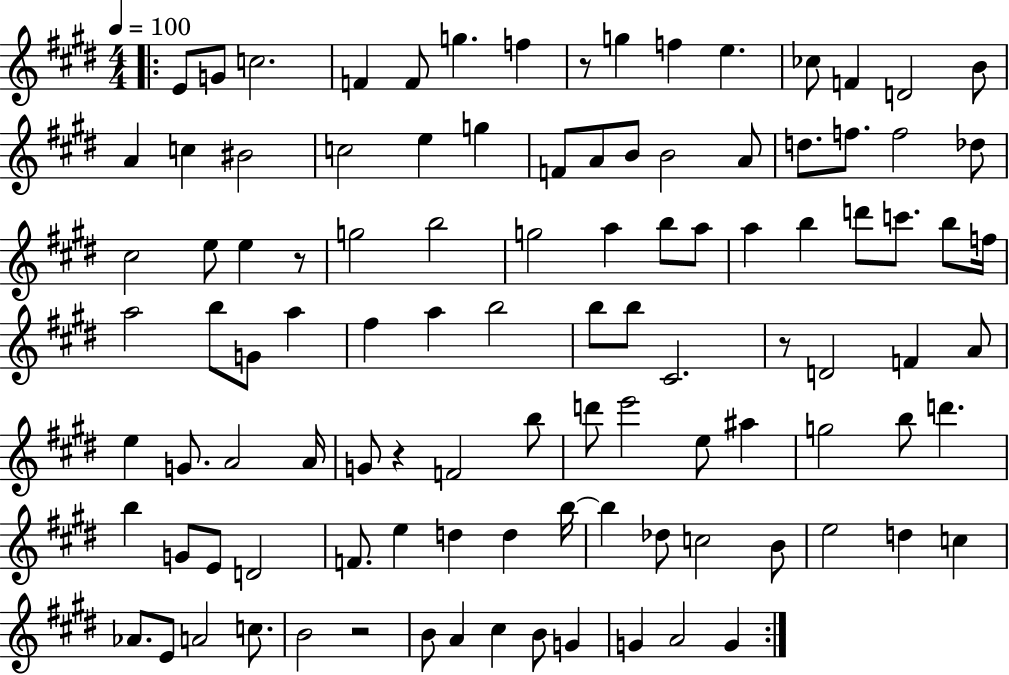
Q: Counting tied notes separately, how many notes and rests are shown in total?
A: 105